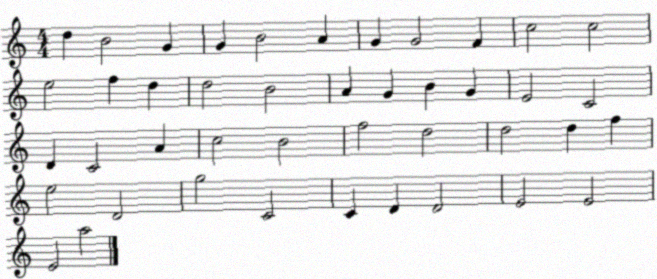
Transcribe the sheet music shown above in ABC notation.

X:1
T:
M:4/4
L:1/8
K:C
d2 B4 G2 | G2 B4 A2 | G2 G4 F2 | c4 c4 |
e4 f2 d2 | d4 B4 | A2 G2 B2 G2 | E4 C4 |
D2 C4 A2 | c4 B4 | f4 d4 | d4 d2 f2 |
e4 D4 | g4 C4 | C2 D2 D4 | E4 E4 |
E4 a4 |]